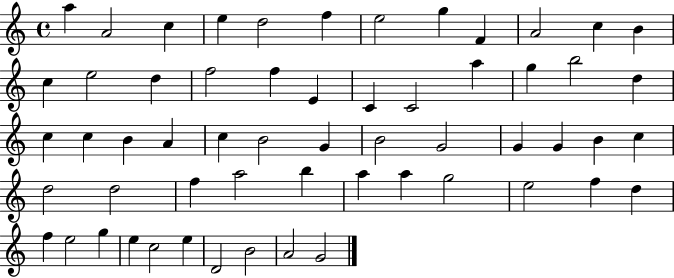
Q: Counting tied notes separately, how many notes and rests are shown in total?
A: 58